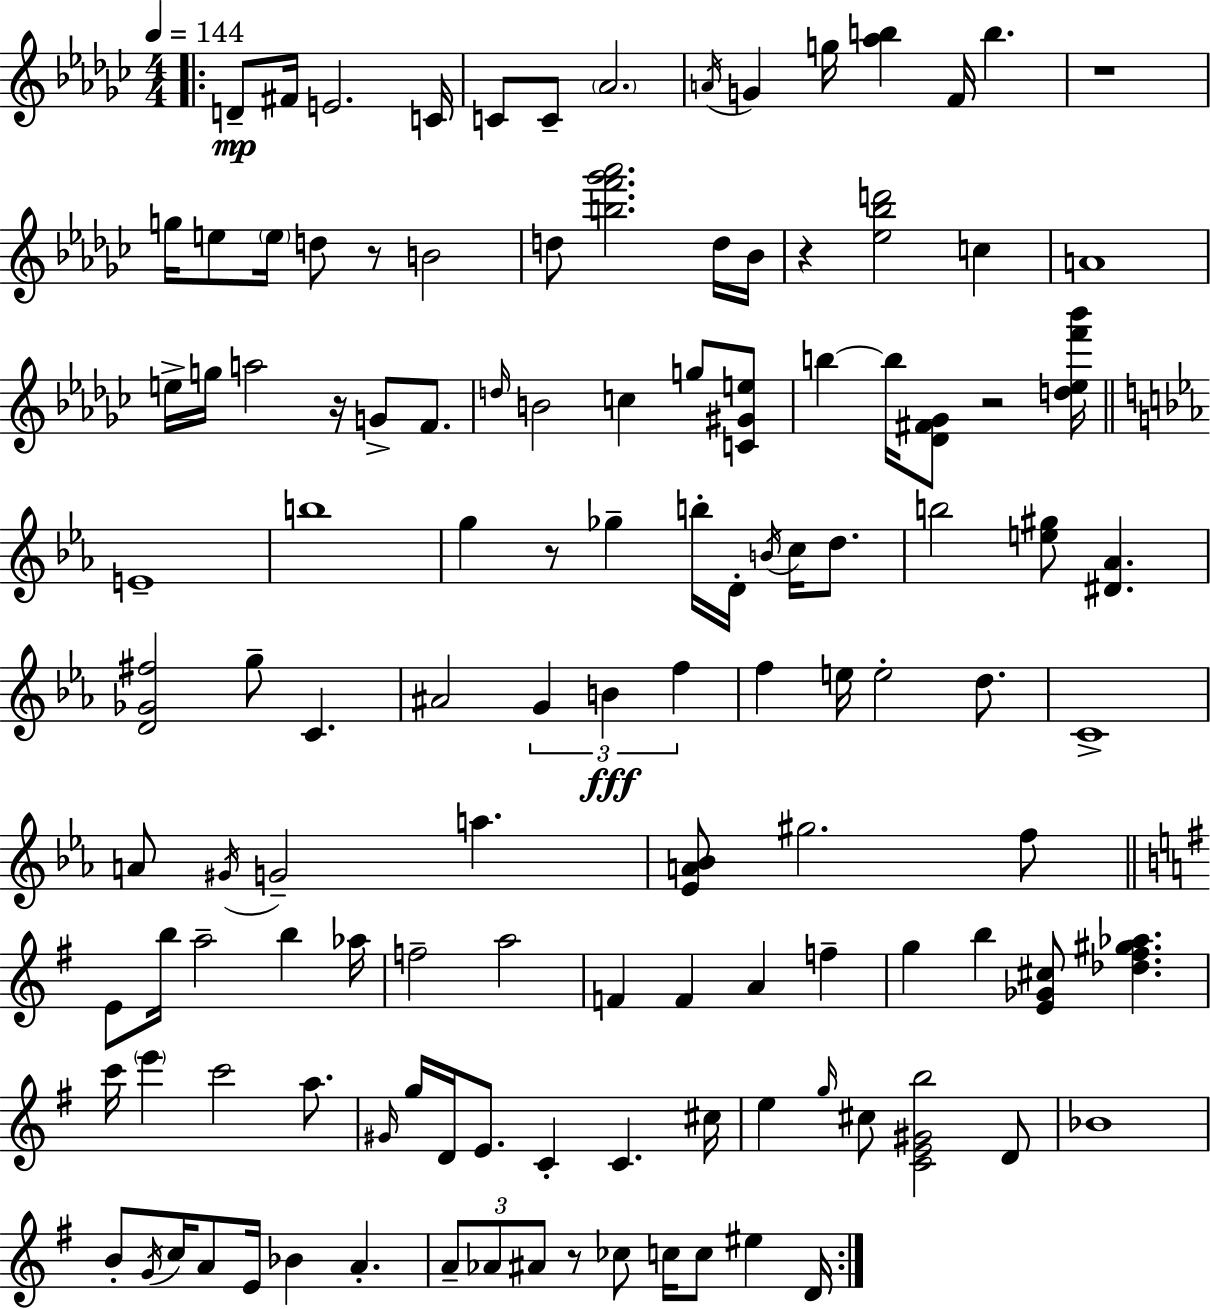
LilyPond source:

{
  \clef treble
  \numericTimeSignature
  \time 4/4
  \key ees \minor
  \tempo 4 = 144
  \repeat volta 2 { \bar ".|:" d'8--\mp fis'16 e'2. c'16 | c'8 c'8-- \parenthesize aes'2. | \acciaccatura { a'16 } g'4 g''16 <aes'' b''>4 f'16 b''4. | r1 | \break g''16 e''8 \parenthesize e''16 d''8 r8 b'2 | d''8 <b'' f''' ges''' aes'''>2. d''16 bes'16 | r4 <ees'' bes'' d'''>2 c''4 | a'1 | \break e''16-> g''16 a''2 r16 g'8-> f'8. | \grace { d''16 } b'2 c''4 g''8 <c' gis' e''>8 | b''4~ b''16 <des' fis' ges'>8 r2 <d'' ees'' f''' bes'''>16 | \bar "||" \break \key ees \major e'1-- | b''1 | g''4 r8 ges''4-- b''16-. d'16-. \acciaccatura { b'16 } c''16 d''8. | b''2 <e'' gis''>8 <dis' aes'>4. | \break <d' ges' fis''>2 g''8-- c'4. | ais'2 \tuplet 3/2 { g'4 b'4\fff f''4 } | f''4 e''16 e''2-. d''8. | c'1-> | \break a'8 \acciaccatura { gis'16 } g'2-- a''4. | <ees' a' bes'>8 gis''2. f''8 | \bar "||" \break \key g \major e'8 b''16 a''2-- b''4 aes''16 | f''2-- a''2 | f'4 f'4 a'4 f''4-- | g''4 b''4 <e' ges' cis''>8 <des'' fis'' gis'' aes''>4. | \break c'''16 \parenthesize e'''4 c'''2 a''8. | \grace { gis'16 } g''16 d'16 e'8. c'4-. c'4. cis''16 | e''4 \grace { g''16 } cis''8 <c' e' gis' b''>2 d'8 | bes'1 | \break b'8-. \acciaccatura { g'16 } c''16 a'8 e'16 bes'4 a'4.-. | \tuplet 3/2 { a'8-- aes'8 ais'8 } r8 ces''8 c''16 c''8 eis''4 d'16 | }
}